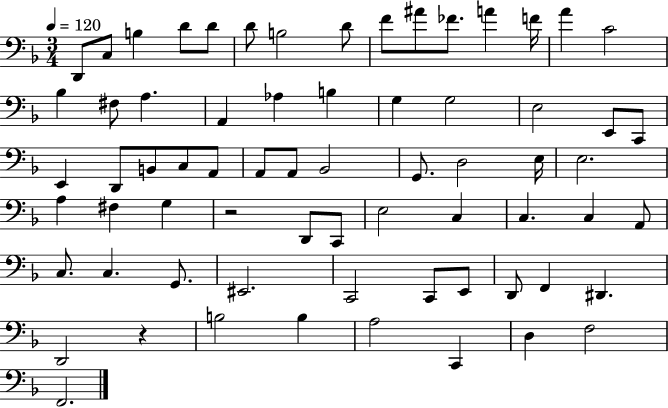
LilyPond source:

{
  \clef bass
  \numericTimeSignature
  \time 3/4
  \key f \major
  \tempo 4 = 120
  d,8 c8 b4 d'8 d'8 | d'8 b2 d'8 | f'8 ais'8 fes'8. a'4 f'16 | a'4 c'2 | \break bes4 fis8 a4. | a,4 aes4 b4 | g4 g2 | e2 e,8 c,8 | \break e,4 d,8 b,8 c8 a,8 | a,8 a,8 bes,2 | g,8. d2 e16 | e2. | \break a4 fis4 g4 | r2 d,8 c,8 | e2 c4 | c4. c4 a,8 | \break c8. c4. g,8. | eis,2. | c,2 c,8 e,8 | d,8 f,4 dis,4. | \break d,2 r4 | b2 b4 | a2 c,4 | d4 f2 | \break f,2. | \bar "|."
}